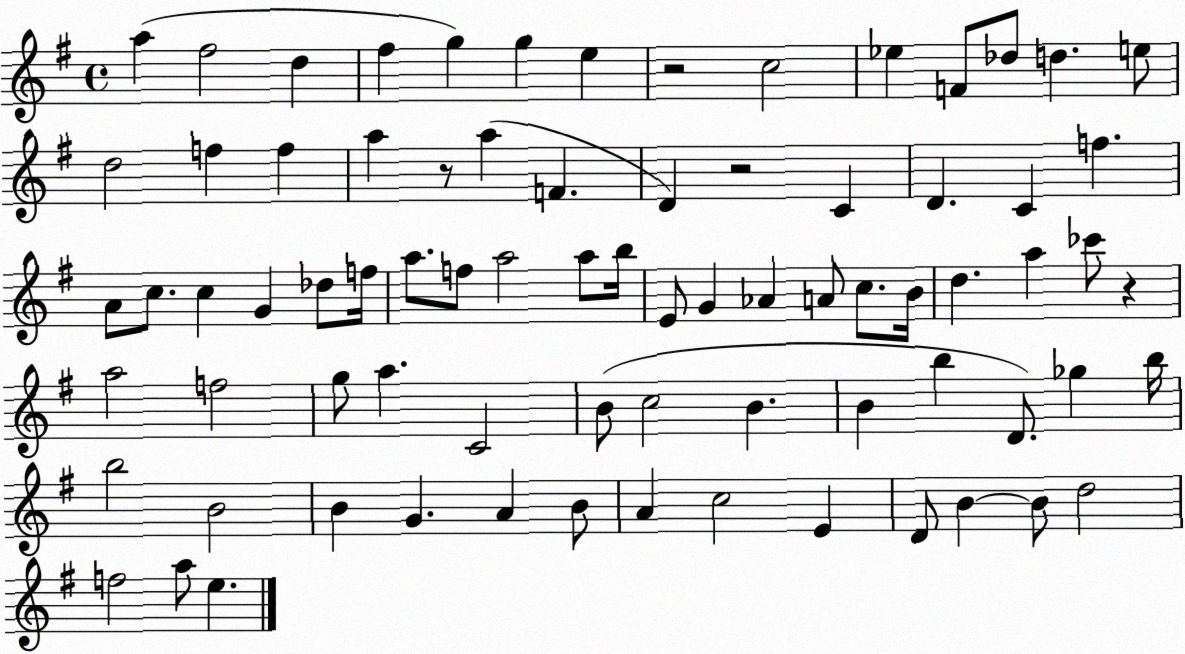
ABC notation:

X:1
T:
M:C
L:1/8
K:G
(a2 f4 d2 | f2 g2) g2 e2 | z4 c4 | _e2 =F _d =d3 =e |
d4 =f2 =f2 | a2 z (a2 =F3 | D2) z4 C2 | D3 C2 =f3 |
A c3/2 c2 G2 _d =f/2 | a3/2 =f a4 a b/2 | E G2 _A2 =A c3/2 B/2 | d3 a2 _c' z2 |
a4 =f4 | g a3 C4 | (B c4 B3 | B2 b2 D3/2) _g2 b/2 |
b4 B4 | B2 G3 A2 B | A2 c4 E2 | D B2- B d4 |
=f4 a e3 |]